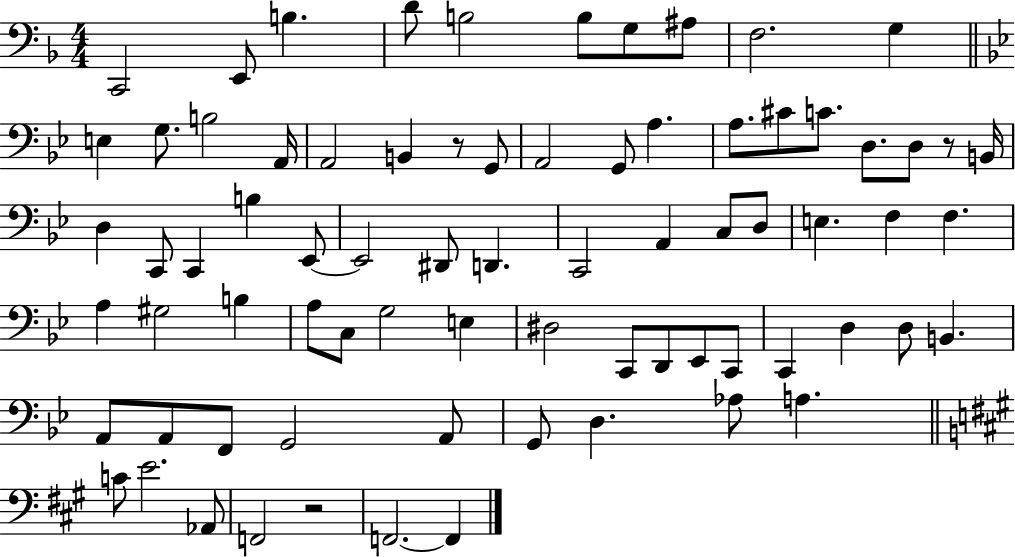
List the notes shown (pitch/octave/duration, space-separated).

C2/h E2/e B3/q. D4/e B3/h B3/e G3/e A#3/e F3/h. G3/q E3/q G3/e. B3/h A2/s A2/h B2/q R/e G2/e A2/h G2/e A3/q. A3/e. C#4/e C4/e. D3/e. D3/e R/e B2/s D3/q C2/e C2/q B3/q Eb2/e Eb2/h D#2/e D2/q. C2/h A2/q C3/e D3/e E3/q. F3/q F3/q. A3/q G#3/h B3/q A3/e C3/e G3/h E3/q D#3/h C2/e D2/e Eb2/e C2/e C2/q D3/q D3/e B2/q. A2/e A2/e F2/e G2/h A2/e G2/e D3/q. Ab3/e A3/q. C4/e E4/h. Ab2/e F2/h R/h F2/h. F2/q